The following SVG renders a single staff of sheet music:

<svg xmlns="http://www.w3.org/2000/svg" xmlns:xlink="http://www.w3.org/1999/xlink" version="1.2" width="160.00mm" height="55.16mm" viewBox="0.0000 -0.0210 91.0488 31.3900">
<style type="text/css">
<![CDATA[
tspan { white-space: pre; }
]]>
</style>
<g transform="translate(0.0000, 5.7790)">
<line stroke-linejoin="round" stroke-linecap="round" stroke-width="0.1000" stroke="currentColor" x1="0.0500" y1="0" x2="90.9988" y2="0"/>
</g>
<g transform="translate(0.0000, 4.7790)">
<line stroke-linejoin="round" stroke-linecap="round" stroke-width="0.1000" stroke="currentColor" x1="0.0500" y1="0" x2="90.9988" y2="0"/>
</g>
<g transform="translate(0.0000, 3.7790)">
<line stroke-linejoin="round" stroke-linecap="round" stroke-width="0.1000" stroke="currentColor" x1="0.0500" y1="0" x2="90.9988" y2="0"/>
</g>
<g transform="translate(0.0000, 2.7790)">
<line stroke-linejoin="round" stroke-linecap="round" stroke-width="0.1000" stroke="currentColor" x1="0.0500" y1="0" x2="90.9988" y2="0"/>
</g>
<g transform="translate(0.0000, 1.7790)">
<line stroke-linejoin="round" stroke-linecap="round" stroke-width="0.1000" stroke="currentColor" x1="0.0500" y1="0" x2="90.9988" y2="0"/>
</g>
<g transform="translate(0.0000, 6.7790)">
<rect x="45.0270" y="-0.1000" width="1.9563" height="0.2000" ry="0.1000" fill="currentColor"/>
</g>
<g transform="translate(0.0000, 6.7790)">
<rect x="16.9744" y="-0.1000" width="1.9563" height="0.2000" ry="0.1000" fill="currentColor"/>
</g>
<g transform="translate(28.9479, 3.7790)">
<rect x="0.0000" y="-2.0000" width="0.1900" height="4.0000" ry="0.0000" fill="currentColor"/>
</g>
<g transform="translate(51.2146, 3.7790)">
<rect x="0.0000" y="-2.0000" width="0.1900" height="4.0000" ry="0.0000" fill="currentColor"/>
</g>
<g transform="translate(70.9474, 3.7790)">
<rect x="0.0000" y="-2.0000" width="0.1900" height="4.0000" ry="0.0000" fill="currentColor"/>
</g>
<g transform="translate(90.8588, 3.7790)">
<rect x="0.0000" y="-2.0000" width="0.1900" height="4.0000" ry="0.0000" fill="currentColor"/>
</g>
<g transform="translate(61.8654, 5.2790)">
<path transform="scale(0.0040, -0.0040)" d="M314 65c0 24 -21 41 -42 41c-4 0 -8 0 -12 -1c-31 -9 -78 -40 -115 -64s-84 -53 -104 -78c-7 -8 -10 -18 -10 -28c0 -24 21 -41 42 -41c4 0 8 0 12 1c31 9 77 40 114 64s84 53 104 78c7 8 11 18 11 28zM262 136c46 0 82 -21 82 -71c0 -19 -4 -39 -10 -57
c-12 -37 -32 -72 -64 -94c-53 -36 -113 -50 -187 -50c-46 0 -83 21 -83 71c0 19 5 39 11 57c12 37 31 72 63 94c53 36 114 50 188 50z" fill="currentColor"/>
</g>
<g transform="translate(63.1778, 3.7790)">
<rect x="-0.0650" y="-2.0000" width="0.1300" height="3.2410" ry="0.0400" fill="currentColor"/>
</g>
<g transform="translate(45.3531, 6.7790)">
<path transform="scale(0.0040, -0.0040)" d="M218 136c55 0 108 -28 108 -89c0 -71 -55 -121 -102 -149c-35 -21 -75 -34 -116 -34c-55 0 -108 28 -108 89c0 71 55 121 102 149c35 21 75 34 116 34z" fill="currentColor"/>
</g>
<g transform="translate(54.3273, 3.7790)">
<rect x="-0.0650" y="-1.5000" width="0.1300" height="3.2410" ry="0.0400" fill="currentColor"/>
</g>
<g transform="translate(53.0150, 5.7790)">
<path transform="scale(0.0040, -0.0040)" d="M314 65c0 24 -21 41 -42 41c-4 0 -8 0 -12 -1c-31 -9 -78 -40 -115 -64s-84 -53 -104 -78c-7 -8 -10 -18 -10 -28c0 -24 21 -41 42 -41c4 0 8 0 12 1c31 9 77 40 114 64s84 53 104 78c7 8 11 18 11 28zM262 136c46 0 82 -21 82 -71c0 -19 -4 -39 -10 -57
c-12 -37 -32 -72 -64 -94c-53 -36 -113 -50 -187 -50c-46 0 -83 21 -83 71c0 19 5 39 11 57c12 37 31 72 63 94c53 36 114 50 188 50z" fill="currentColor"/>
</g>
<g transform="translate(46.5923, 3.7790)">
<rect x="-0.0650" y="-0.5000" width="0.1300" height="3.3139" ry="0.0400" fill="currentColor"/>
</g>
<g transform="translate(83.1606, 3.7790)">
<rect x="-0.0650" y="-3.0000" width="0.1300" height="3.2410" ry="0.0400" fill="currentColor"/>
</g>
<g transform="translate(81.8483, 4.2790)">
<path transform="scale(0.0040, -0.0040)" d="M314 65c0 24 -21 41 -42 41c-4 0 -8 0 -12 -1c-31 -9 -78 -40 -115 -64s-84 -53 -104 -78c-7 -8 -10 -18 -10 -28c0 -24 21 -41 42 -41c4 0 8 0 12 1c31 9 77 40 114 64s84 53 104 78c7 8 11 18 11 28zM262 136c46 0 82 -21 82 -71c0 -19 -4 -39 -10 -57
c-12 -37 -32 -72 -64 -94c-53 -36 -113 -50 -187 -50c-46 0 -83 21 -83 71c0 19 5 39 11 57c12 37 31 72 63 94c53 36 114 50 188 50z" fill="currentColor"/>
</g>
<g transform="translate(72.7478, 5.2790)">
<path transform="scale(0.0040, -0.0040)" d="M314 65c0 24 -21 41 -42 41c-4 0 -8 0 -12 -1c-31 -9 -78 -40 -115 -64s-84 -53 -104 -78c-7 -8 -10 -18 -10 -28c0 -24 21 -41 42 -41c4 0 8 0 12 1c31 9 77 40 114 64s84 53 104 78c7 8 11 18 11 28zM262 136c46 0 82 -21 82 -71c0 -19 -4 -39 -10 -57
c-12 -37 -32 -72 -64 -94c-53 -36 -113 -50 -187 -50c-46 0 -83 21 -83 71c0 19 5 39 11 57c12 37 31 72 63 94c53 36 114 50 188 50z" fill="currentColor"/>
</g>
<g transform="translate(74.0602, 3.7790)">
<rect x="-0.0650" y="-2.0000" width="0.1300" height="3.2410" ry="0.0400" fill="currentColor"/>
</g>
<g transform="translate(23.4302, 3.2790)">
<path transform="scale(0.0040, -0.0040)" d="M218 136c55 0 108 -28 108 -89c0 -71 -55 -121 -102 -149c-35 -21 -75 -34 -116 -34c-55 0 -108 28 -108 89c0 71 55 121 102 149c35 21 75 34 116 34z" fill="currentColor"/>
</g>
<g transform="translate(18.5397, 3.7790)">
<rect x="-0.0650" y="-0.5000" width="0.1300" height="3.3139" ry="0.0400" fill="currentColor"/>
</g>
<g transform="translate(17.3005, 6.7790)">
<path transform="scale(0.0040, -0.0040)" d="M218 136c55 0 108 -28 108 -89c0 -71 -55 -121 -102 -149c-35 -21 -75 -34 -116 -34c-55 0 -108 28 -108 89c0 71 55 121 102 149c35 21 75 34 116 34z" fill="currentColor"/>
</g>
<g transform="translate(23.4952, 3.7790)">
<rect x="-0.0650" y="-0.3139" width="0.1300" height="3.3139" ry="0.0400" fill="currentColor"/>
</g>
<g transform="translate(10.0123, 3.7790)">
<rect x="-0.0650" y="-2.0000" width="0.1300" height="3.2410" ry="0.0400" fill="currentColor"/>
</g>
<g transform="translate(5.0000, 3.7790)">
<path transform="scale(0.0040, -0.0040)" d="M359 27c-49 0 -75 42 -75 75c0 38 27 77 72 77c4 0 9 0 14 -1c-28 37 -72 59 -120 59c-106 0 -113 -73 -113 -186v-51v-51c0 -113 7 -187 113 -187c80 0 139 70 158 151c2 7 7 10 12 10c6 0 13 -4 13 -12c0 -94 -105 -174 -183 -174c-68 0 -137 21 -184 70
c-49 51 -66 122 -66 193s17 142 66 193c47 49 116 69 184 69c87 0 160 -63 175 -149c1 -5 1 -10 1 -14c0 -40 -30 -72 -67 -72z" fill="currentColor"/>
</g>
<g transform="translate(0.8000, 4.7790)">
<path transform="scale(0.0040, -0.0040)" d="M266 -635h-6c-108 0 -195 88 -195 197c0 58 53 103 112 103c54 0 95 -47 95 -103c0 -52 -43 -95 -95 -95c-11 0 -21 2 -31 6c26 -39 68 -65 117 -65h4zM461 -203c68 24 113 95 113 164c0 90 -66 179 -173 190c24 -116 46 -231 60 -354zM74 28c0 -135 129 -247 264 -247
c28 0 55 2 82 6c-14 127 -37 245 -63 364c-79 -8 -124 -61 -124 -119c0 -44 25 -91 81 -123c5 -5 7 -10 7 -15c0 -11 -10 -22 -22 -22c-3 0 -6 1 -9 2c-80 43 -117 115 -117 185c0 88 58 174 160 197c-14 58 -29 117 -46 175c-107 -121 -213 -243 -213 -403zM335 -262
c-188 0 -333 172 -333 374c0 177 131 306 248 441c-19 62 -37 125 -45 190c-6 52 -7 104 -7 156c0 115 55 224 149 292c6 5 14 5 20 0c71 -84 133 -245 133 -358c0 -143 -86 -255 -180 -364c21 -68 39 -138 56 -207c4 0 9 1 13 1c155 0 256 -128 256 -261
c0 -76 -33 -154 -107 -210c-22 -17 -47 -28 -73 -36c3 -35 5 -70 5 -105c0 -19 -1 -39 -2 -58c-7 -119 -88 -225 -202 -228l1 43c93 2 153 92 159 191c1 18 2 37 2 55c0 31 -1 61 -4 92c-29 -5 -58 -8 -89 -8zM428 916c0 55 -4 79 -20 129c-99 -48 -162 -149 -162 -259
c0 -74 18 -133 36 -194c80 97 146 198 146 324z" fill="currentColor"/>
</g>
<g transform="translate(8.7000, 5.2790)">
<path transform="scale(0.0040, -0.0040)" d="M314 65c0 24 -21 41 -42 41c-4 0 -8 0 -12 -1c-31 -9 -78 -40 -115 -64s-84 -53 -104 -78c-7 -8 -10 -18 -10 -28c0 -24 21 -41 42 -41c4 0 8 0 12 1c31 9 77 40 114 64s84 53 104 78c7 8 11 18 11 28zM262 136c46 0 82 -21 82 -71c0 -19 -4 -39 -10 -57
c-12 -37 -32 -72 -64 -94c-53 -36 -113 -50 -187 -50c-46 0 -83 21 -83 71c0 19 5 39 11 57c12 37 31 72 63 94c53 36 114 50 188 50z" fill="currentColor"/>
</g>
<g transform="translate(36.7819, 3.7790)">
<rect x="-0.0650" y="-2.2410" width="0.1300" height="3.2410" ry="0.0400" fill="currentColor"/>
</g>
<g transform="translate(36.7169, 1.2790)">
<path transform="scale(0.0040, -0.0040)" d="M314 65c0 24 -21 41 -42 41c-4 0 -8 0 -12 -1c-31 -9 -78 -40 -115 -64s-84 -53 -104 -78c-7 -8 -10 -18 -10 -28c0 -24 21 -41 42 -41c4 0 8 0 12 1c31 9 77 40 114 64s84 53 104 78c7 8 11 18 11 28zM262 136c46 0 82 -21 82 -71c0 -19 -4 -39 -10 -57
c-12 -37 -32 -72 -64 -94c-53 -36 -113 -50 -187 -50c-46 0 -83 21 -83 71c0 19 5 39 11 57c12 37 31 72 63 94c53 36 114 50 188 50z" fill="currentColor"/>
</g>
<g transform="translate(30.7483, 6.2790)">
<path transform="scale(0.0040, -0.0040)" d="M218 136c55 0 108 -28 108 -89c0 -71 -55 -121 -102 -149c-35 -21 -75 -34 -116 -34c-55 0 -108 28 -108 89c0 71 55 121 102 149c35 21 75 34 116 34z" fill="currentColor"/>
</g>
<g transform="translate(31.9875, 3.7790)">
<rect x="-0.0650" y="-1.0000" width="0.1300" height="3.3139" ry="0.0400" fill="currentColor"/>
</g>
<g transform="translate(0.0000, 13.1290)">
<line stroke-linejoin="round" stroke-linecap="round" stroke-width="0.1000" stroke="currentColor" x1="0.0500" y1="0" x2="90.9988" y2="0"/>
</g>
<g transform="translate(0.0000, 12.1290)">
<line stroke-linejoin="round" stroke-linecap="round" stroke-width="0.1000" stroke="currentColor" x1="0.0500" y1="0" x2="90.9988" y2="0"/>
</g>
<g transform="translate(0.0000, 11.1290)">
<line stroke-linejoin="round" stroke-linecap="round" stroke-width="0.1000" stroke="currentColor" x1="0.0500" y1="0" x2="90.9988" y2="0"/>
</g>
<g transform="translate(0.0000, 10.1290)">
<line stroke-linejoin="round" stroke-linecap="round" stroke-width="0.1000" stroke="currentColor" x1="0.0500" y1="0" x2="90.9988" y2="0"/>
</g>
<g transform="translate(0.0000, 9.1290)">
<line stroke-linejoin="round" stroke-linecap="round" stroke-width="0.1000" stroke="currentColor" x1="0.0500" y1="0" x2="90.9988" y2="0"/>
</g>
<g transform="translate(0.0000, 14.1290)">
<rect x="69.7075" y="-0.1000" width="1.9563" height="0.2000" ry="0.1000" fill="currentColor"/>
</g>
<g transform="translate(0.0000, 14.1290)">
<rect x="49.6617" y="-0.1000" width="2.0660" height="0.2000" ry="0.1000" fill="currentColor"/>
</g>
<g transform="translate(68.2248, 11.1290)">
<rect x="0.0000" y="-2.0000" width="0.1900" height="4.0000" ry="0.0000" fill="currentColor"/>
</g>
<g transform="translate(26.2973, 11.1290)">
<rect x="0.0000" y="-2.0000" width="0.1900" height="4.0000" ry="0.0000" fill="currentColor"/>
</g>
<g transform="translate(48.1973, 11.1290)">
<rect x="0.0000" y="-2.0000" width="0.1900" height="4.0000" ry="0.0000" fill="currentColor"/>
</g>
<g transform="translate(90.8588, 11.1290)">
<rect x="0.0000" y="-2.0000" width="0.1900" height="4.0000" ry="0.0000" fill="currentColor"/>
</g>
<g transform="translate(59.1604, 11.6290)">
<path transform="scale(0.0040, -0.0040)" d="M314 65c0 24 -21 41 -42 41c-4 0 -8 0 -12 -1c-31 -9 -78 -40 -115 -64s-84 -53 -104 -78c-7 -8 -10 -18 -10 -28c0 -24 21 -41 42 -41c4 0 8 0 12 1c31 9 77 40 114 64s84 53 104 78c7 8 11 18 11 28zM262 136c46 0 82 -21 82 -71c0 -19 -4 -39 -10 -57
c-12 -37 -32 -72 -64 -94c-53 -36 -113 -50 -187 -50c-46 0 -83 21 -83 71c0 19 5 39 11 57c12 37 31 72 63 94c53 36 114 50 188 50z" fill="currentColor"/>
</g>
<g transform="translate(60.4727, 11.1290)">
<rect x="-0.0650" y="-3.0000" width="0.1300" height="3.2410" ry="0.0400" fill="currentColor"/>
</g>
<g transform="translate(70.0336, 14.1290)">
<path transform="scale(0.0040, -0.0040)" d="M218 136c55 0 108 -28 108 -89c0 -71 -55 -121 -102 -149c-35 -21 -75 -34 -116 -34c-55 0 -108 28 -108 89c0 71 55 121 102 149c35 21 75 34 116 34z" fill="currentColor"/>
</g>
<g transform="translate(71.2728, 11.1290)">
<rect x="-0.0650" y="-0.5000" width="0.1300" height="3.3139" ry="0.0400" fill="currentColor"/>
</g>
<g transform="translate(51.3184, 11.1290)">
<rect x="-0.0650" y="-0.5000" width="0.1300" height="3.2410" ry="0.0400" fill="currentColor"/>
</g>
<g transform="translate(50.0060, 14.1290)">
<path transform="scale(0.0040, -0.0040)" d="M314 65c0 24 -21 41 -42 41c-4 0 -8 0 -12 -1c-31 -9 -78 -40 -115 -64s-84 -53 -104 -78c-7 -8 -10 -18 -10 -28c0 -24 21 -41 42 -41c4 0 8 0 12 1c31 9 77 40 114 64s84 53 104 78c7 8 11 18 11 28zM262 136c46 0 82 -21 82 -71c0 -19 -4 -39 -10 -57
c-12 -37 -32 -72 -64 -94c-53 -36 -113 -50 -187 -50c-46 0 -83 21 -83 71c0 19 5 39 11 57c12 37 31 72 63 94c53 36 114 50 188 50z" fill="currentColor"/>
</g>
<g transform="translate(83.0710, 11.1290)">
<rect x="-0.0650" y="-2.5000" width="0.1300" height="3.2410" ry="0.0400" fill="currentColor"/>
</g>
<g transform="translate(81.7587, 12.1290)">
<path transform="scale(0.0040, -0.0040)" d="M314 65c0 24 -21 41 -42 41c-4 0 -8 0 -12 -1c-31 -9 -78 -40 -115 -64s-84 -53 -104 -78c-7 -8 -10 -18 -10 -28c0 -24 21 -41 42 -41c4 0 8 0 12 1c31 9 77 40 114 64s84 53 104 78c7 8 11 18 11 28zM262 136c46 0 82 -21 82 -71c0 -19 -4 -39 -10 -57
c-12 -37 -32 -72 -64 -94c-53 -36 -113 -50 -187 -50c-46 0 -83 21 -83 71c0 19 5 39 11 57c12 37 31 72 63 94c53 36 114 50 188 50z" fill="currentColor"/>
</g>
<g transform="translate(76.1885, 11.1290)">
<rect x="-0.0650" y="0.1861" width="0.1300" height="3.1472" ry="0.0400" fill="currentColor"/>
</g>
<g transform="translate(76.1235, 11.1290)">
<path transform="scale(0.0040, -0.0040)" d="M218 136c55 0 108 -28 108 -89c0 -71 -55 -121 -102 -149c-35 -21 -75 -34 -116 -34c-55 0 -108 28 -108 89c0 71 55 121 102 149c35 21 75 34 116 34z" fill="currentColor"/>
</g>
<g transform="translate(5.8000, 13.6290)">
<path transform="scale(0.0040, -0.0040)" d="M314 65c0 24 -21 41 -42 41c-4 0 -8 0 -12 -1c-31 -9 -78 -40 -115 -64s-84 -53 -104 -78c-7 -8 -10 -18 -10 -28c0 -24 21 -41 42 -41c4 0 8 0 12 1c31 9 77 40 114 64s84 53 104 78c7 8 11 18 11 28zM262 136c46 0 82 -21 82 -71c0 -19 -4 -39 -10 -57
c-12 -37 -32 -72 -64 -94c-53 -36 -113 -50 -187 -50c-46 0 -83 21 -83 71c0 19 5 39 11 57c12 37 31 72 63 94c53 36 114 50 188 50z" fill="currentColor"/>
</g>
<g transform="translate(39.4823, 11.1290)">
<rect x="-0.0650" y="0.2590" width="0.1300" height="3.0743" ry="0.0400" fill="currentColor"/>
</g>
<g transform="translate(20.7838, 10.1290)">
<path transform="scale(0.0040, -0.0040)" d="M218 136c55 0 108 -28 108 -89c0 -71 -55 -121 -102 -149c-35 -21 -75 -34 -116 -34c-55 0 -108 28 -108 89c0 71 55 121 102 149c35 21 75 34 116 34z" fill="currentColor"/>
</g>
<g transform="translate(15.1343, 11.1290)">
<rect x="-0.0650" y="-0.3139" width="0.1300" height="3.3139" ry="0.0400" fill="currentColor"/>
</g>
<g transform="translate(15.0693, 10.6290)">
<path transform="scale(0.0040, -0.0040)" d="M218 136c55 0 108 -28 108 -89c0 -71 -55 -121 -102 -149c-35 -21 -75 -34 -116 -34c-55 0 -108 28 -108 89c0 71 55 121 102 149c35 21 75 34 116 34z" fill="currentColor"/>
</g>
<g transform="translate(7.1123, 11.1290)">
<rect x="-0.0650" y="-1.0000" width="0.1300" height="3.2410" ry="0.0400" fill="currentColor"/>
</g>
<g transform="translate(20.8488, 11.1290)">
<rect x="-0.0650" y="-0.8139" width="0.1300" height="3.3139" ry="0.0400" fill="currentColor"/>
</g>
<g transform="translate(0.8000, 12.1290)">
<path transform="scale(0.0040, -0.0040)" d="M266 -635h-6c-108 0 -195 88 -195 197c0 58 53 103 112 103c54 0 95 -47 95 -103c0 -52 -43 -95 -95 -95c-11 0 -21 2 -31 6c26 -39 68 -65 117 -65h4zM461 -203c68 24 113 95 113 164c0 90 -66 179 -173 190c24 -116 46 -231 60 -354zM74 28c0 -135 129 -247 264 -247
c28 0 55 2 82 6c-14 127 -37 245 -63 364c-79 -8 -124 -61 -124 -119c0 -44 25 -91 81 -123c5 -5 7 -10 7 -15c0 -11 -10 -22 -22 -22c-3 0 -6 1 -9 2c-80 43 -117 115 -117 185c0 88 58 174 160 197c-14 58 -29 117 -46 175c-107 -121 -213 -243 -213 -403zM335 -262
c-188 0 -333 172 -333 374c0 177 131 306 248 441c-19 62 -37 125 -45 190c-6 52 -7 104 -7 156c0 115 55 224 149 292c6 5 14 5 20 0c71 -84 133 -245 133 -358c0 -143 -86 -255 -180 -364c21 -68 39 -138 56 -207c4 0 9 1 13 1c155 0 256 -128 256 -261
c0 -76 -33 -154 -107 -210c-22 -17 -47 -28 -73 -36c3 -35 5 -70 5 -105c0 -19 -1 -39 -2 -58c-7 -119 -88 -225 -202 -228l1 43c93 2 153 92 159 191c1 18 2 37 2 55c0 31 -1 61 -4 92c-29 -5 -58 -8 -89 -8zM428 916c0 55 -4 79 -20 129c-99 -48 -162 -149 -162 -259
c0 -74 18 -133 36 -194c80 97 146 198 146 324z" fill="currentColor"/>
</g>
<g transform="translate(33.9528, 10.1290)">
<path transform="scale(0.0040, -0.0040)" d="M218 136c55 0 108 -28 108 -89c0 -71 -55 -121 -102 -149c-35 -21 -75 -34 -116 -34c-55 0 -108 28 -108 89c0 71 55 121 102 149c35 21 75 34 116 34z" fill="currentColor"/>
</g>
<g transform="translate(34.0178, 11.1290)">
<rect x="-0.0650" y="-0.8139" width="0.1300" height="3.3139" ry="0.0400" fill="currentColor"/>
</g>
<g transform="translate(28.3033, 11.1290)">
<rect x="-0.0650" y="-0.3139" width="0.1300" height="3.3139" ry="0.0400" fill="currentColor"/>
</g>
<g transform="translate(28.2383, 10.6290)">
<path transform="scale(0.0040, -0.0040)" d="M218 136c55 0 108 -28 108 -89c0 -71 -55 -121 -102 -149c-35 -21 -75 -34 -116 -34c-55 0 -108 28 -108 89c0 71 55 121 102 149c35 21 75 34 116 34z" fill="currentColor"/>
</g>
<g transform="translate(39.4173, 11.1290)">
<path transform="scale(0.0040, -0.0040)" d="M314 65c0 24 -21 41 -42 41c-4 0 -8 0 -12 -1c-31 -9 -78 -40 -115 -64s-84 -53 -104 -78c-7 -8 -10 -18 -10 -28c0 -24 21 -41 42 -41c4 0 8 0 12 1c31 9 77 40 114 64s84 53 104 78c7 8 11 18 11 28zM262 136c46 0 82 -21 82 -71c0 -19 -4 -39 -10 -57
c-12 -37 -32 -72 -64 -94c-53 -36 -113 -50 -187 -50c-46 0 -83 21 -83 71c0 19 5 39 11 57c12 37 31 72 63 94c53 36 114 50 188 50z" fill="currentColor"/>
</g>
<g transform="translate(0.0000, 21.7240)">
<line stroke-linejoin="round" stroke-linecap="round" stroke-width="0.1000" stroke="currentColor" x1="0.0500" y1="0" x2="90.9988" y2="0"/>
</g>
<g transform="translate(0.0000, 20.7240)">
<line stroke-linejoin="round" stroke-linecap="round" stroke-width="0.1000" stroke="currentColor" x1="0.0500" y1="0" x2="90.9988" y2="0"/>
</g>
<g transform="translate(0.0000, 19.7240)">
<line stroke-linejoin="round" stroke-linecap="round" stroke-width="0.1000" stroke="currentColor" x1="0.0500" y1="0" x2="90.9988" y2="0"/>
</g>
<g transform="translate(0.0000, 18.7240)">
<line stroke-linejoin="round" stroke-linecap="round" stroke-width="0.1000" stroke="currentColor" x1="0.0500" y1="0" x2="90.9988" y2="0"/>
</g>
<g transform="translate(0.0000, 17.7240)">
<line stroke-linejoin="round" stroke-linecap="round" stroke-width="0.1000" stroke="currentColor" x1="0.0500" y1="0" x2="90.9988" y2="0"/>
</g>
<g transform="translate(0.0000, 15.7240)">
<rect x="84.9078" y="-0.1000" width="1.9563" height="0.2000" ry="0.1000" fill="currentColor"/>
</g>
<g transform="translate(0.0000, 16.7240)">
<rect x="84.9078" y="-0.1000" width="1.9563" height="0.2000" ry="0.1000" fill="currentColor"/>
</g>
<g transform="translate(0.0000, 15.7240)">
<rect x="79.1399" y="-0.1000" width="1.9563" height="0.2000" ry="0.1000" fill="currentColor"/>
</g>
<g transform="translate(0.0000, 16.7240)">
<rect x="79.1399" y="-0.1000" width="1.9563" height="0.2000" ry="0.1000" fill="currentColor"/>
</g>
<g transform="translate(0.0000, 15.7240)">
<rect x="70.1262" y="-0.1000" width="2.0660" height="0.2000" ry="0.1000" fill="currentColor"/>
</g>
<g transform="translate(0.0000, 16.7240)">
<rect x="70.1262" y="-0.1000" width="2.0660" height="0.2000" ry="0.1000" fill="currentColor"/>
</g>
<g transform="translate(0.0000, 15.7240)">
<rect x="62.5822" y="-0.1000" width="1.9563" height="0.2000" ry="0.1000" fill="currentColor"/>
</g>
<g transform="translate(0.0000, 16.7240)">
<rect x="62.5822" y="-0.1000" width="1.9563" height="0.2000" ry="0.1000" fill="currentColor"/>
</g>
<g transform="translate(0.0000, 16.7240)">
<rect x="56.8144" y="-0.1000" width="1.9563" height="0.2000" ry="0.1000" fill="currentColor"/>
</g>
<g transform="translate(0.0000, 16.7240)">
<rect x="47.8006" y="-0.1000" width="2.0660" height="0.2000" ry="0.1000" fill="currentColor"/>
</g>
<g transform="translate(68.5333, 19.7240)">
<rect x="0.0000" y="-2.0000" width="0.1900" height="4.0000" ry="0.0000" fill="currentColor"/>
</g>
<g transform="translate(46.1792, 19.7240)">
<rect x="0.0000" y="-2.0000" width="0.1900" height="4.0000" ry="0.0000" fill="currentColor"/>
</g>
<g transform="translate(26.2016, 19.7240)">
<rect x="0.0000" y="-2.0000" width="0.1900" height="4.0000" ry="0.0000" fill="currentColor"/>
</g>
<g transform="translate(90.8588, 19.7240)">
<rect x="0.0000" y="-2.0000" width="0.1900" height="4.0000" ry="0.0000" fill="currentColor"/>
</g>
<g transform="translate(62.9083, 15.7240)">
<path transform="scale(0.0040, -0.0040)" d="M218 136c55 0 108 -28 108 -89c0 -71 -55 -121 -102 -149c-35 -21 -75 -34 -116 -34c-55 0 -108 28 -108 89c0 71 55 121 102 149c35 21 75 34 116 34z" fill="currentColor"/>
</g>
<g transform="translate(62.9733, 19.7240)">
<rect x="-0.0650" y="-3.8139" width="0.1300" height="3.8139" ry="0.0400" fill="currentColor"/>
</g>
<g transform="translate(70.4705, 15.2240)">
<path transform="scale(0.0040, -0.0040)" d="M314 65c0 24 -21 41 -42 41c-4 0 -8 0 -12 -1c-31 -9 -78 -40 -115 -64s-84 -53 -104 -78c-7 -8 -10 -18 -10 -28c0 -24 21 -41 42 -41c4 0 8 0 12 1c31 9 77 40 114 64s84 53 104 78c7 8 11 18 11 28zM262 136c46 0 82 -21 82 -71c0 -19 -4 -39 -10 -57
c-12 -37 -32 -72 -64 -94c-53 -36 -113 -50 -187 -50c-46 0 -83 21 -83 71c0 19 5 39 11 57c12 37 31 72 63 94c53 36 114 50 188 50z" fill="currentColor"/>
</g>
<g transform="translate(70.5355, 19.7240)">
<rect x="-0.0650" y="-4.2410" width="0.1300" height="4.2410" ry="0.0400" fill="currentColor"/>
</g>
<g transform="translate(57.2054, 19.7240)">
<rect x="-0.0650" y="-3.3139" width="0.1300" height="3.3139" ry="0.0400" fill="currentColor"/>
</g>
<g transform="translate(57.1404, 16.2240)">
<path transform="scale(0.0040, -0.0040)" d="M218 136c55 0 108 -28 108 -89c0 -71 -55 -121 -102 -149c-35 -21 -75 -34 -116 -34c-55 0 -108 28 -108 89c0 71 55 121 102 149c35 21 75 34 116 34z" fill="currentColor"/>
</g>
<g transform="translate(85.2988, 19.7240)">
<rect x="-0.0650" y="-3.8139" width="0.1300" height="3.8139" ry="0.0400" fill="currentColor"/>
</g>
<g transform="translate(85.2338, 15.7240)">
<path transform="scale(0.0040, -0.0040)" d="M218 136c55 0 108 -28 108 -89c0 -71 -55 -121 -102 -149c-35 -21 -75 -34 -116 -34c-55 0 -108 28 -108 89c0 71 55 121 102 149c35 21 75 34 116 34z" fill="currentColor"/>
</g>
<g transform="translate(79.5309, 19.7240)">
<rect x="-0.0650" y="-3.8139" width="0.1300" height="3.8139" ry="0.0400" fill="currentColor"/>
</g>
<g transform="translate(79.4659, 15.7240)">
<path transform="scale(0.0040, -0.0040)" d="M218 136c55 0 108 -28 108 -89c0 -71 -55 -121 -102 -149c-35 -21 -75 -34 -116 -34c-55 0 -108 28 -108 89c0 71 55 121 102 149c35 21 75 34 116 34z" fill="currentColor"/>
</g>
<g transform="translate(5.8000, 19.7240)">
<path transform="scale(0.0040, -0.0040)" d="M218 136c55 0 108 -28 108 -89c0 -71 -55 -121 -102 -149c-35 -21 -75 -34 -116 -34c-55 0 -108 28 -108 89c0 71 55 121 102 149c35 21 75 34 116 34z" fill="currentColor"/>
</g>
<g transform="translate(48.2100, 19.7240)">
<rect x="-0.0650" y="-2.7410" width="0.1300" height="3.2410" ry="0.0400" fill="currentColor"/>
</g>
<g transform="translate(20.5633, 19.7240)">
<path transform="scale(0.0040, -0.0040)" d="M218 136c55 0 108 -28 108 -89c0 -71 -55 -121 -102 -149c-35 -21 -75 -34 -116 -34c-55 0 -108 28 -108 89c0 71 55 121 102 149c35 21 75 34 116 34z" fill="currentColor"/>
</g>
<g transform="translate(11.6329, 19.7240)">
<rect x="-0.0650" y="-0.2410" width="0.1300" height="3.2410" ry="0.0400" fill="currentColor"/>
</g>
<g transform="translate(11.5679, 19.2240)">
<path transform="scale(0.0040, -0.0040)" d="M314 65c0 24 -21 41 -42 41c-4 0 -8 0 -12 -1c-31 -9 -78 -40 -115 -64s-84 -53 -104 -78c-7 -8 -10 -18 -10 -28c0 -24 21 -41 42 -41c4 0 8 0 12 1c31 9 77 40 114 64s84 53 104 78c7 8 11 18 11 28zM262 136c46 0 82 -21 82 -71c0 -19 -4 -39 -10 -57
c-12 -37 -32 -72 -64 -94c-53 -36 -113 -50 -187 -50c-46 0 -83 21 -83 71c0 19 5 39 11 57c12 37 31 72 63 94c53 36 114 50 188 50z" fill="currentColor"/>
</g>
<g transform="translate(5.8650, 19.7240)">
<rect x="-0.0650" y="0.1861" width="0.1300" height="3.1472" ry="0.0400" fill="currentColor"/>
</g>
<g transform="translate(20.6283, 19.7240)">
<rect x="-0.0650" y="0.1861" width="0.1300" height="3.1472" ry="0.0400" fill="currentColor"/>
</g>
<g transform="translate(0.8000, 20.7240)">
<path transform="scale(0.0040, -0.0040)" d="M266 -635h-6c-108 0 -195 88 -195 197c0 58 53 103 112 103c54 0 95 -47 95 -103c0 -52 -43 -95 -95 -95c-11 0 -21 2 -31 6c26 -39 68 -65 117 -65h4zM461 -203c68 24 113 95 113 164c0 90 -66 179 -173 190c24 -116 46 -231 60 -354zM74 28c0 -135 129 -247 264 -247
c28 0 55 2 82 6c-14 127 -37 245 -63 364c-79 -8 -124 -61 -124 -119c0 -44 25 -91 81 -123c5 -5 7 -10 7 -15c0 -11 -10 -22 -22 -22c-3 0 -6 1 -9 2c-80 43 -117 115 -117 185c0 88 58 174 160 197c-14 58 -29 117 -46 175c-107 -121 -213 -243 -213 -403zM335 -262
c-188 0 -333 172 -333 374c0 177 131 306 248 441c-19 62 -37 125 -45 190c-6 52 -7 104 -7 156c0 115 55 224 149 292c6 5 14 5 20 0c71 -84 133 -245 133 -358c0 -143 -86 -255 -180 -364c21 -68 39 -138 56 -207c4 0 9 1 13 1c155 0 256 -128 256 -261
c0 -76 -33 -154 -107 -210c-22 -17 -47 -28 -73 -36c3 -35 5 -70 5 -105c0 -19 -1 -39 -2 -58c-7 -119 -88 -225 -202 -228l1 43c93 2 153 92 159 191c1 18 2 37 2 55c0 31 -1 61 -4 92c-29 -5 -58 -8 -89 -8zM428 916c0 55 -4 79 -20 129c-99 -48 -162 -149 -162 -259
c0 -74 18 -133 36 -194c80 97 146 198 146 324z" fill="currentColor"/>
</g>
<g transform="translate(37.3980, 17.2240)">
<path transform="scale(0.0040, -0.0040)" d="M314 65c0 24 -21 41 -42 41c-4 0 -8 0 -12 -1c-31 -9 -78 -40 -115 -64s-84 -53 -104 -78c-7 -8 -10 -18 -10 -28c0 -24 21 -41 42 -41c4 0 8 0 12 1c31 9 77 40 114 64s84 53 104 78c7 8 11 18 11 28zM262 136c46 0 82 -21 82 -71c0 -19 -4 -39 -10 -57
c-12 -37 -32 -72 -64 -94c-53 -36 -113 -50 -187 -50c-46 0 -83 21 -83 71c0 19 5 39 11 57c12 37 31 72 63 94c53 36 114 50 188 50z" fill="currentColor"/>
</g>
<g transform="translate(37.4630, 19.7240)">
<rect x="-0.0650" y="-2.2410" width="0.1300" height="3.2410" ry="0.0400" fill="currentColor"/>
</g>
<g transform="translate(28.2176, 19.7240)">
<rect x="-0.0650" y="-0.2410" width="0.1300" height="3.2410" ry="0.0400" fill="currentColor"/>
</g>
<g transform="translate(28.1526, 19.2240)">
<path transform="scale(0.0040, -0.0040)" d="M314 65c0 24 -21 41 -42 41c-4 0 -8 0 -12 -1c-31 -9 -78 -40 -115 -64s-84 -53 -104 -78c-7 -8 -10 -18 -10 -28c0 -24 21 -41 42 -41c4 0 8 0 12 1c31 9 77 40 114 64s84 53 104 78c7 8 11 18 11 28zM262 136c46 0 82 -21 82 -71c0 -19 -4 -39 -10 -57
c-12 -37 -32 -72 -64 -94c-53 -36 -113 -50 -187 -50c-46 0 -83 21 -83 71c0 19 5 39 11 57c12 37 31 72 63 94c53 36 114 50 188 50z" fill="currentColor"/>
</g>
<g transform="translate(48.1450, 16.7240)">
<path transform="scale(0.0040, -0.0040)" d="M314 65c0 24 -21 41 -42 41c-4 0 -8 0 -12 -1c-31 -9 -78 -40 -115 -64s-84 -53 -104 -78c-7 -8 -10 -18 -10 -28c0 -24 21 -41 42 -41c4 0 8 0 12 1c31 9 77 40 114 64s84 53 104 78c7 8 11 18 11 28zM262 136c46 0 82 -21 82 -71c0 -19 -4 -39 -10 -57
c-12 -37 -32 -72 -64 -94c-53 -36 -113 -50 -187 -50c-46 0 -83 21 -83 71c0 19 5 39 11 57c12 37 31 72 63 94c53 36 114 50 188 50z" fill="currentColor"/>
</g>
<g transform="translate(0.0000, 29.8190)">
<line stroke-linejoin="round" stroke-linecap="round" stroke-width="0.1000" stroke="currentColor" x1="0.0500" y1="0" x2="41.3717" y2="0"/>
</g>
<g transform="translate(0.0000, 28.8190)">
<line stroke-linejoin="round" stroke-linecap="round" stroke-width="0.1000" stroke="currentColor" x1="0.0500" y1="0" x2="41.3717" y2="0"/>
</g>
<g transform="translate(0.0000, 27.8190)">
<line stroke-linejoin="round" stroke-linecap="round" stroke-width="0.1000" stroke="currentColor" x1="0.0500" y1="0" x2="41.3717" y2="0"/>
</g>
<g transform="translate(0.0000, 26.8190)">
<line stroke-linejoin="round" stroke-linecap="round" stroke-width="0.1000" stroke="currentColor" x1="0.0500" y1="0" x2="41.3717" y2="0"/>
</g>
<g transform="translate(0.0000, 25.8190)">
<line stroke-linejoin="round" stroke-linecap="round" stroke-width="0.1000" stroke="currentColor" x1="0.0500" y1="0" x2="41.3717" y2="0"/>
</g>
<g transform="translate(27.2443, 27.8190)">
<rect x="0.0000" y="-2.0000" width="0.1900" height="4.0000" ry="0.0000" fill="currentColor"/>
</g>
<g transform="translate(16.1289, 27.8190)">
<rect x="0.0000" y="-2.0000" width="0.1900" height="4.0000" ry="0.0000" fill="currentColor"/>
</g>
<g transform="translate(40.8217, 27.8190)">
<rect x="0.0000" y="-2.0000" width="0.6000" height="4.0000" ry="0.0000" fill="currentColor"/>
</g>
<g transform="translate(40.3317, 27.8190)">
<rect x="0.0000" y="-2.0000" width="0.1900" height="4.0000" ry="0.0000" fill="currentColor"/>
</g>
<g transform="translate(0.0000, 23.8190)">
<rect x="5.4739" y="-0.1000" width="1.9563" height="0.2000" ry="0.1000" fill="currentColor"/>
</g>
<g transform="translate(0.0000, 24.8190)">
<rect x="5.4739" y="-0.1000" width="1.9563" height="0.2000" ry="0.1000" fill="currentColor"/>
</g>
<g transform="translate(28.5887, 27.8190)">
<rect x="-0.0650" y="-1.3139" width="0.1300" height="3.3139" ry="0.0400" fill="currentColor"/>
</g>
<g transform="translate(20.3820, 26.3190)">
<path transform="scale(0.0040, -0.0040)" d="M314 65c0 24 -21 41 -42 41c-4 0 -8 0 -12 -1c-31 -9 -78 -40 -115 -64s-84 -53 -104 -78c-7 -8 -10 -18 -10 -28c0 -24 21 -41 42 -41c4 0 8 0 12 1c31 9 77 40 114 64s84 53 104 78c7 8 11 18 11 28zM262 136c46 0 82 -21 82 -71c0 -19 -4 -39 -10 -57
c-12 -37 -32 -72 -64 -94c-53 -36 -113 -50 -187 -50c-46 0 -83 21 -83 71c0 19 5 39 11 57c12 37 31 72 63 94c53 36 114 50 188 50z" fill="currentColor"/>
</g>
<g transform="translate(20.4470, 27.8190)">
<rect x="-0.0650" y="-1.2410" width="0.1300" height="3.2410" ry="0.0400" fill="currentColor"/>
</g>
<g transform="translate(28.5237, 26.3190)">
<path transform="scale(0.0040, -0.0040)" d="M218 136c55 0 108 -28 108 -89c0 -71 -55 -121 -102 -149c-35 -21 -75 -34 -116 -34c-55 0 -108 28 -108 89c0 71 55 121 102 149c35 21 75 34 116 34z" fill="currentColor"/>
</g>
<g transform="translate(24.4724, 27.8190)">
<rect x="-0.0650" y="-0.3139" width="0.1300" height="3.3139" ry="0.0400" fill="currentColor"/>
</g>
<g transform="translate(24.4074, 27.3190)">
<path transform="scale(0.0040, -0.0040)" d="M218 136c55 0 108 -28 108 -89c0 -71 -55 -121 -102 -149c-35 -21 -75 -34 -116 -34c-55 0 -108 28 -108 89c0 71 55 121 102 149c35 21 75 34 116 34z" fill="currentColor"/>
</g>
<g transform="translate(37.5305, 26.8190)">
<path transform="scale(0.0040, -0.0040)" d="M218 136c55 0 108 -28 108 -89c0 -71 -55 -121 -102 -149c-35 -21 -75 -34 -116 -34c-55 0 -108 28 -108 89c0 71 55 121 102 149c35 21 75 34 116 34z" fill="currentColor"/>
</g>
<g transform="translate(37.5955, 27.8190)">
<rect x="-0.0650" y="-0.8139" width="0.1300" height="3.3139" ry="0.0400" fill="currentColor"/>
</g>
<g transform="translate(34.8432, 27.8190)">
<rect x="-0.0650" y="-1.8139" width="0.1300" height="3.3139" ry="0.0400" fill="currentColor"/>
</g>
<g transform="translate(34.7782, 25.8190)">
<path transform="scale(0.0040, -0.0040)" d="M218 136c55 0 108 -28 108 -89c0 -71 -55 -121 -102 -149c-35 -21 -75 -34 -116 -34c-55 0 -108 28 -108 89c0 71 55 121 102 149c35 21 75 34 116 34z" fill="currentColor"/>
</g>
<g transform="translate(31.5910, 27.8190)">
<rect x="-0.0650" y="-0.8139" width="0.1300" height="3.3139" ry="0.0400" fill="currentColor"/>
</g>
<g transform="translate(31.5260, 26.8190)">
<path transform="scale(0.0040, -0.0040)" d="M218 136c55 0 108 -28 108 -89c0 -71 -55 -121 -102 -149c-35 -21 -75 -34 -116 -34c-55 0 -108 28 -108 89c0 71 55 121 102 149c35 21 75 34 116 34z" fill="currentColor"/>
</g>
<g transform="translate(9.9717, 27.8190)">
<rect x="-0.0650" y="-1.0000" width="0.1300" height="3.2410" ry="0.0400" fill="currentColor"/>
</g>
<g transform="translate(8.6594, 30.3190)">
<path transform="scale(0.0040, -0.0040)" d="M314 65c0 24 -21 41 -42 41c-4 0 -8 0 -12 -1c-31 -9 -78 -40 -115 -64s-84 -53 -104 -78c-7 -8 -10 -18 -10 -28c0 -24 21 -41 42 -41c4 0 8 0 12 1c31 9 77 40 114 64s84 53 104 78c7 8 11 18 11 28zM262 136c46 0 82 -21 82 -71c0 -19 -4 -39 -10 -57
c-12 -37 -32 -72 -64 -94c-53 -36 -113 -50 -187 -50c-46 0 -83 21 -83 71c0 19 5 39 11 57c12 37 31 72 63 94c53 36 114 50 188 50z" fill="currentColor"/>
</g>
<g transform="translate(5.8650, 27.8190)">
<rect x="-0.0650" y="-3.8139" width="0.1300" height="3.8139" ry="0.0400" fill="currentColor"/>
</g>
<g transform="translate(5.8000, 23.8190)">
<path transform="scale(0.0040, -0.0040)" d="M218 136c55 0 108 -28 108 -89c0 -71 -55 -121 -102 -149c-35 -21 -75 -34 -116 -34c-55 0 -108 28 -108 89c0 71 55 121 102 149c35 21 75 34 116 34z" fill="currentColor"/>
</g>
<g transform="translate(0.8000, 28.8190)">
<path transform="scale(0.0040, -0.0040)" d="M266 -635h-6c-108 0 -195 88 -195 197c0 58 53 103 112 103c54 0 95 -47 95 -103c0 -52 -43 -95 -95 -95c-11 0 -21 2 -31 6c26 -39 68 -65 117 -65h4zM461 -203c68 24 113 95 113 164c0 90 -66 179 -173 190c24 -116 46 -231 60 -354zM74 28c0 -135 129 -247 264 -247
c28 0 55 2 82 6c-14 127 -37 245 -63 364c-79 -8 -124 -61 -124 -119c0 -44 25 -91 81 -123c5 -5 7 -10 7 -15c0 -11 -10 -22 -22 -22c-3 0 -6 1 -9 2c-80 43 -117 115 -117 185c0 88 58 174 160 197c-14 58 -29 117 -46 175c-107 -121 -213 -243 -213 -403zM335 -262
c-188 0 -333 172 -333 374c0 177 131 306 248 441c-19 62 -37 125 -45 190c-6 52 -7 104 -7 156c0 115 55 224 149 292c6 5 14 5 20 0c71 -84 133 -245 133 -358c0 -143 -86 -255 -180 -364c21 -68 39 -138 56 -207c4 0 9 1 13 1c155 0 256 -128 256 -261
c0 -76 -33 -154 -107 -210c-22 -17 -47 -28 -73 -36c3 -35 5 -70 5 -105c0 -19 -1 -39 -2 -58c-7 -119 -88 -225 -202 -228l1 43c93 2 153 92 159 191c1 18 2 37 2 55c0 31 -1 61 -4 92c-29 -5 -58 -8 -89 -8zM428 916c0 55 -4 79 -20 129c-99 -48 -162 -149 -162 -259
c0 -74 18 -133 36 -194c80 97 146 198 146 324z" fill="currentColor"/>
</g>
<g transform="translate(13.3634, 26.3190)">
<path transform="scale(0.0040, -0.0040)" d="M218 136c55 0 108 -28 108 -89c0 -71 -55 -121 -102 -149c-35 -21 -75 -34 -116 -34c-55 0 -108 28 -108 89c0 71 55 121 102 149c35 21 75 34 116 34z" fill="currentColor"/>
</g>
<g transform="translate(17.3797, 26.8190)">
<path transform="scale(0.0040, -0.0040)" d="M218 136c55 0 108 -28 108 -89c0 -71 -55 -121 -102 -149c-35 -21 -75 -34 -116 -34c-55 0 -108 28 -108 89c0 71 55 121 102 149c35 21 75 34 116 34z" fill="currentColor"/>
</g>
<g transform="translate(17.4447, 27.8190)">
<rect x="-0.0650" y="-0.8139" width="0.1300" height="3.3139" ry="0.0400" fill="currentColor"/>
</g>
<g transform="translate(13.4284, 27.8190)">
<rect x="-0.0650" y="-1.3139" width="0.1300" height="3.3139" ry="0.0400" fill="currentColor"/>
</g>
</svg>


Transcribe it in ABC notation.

X:1
T:
M:C
L:1/8
K:C
F4 C2 c2 | D2 g4 C2 | E4 F4 | F4 A4 |
D4 c2 d2 | c2 d2 B4 | C4 A4 | C2 B2 G4 |
B2 c4 B2 | c4 g4 | a4 b2 c'2 | d'4 c'2 c'2 |
c'2 D4 e2 | d2 e4 c2 | e2 d2 f2 d2 |]